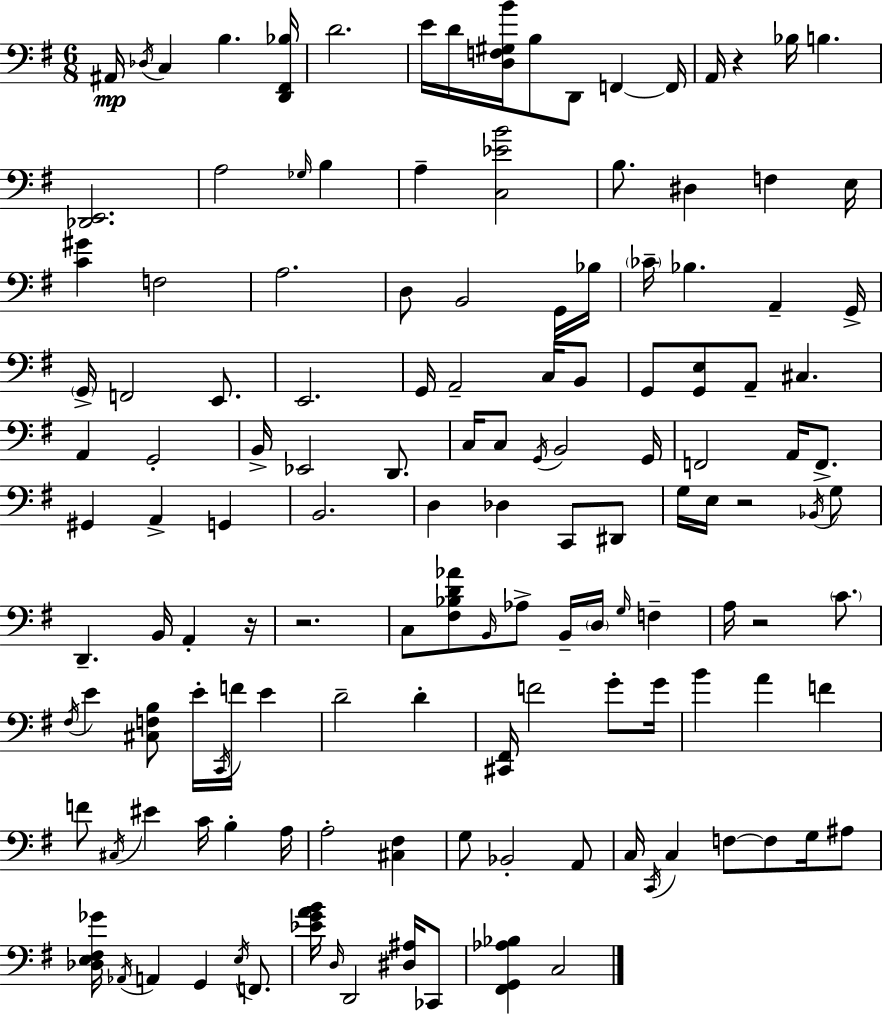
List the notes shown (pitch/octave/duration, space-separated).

A#2/s {Db3/s} C3/q B3/q. [D2,F#2,Bb3]/s D4/h. E4/s D4/s [D3,F3,G#3,B4]/s B3/e D2/e F2/q F2/s A2/s R/q Bb3/s B3/q. [Db2,E2]/h. A3/h {Gb3/s} B3/q A3/q [C3,Eb4,B4]/h B3/e. D#3/q F3/q E3/s [C4,G#4]/q F3/h A3/h. D3/e B2/h G2/s Bb3/s Cb4/s Bb3/q. A2/q G2/s G2/s F2/h E2/e. E2/h. G2/s A2/h C3/s B2/e G2/e [G2,E3]/e A2/e C#3/q. A2/q G2/h B2/s Eb2/h D2/e. C3/s C3/e {G2/s} B2/h G2/s F2/h A2/s F2/e. G#2/q A2/q G2/q B2/h. D3/q Db3/q C2/e D#2/e G3/s E3/s R/h {Bb2/s} G3/e D2/q. B2/s A2/q R/s R/h. C3/e [F#3,Bb3,D4,Ab4]/e {B2/s} Ab3/e B2/s D3/s {G3/s} F3/q A3/s R/h C4/e. {F#3/s} E4/q [C#3,F3,B3]/e E4/s {C2/s} F4/s E4/q D4/h D4/q [C#2,F#2]/s F4/h G4/e G4/s B4/q A4/q F4/q F4/e {C#3/s} E#4/q C4/s B3/q A3/s A3/h [C#3,F#3]/q G3/e Bb2/h A2/e C3/s {C2/s} C3/q F3/e F3/e G3/s A#3/e [Db3,E3,F#3,Gb4]/s {Ab2/s} A2/q G2/q {E3/s} F2/e. [Eb4,G4,A4,B4]/s {D3/s} D2/h [D#3,A#3]/s Cb2/e [F#2,G2,Ab3,Bb3]/q C3/h